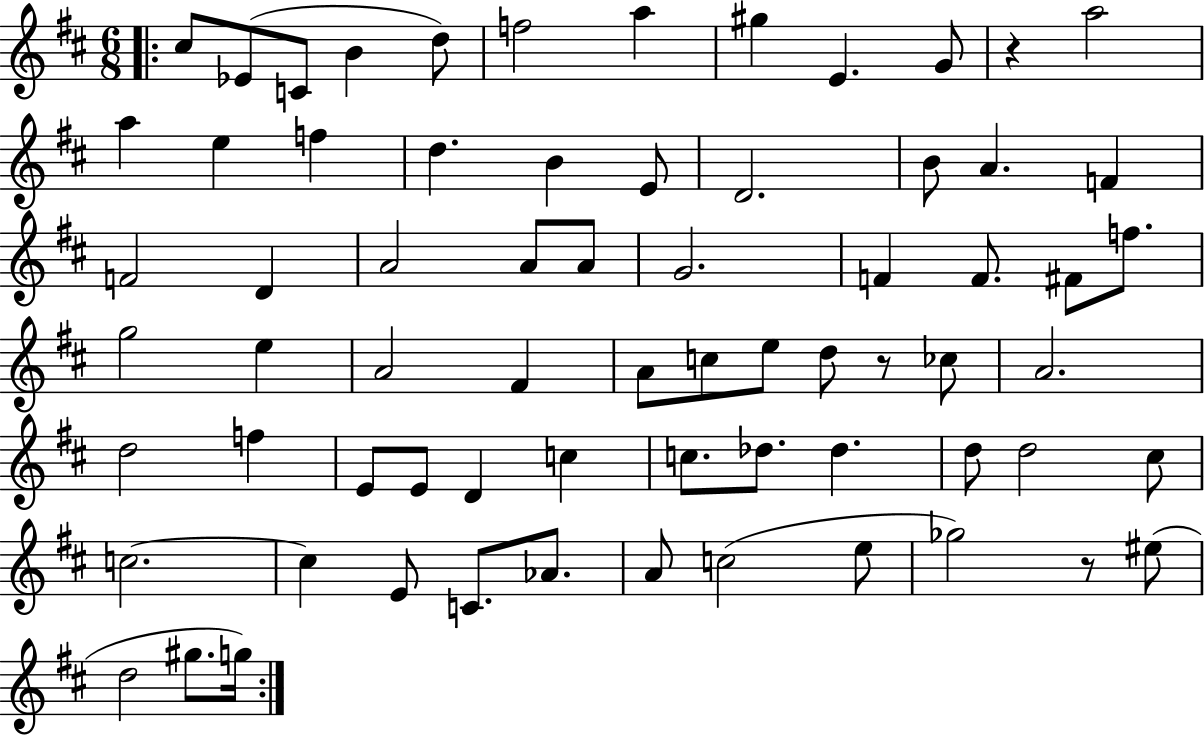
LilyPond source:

{
  \clef treble
  \numericTimeSignature
  \time 6/8
  \key d \major
  \repeat volta 2 { \bar ".|:" cis''8 ees'8( c'8 b'4 d''8) | f''2 a''4 | gis''4 e'4. g'8 | r4 a''2 | \break a''4 e''4 f''4 | d''4. b'4 e'8 | d'2. | b'8 a'4. f'4 | \break f'2 d'4 | a'2 a'8 a'8 | g'2. | f'4 f'8. fis'8 f''8. | \break g''2 e''4 | a'2 fis'4 | a'8 c''8 e''8 d''8 r8 ces''8 | a'2. | \break d''2 f''4 | e'8 e'8 d'4 c''4 | c''8. des''8. des''4. | d''8 d''2 cis''8 | \break c''2.~ | c''4 e'8 c'8. aes'8. | a'8 c''2( e''8 | ges''2) r8 eis''8( | \break d''2 gis''8. g''16) | }
}